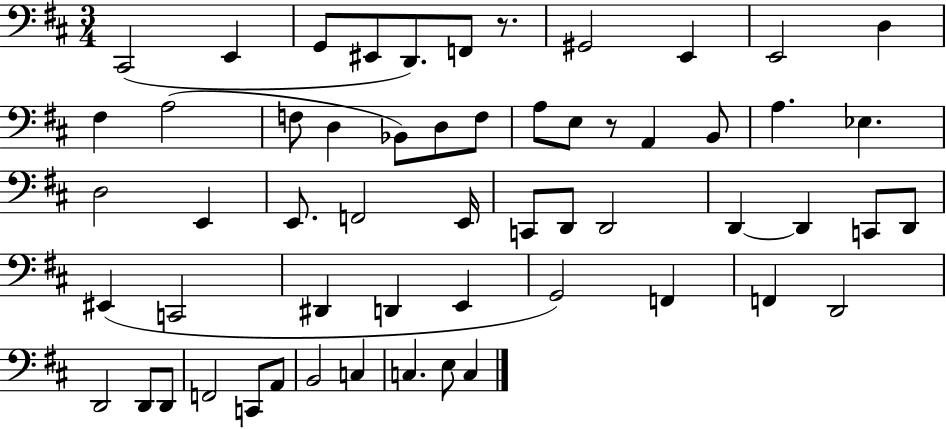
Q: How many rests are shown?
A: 2